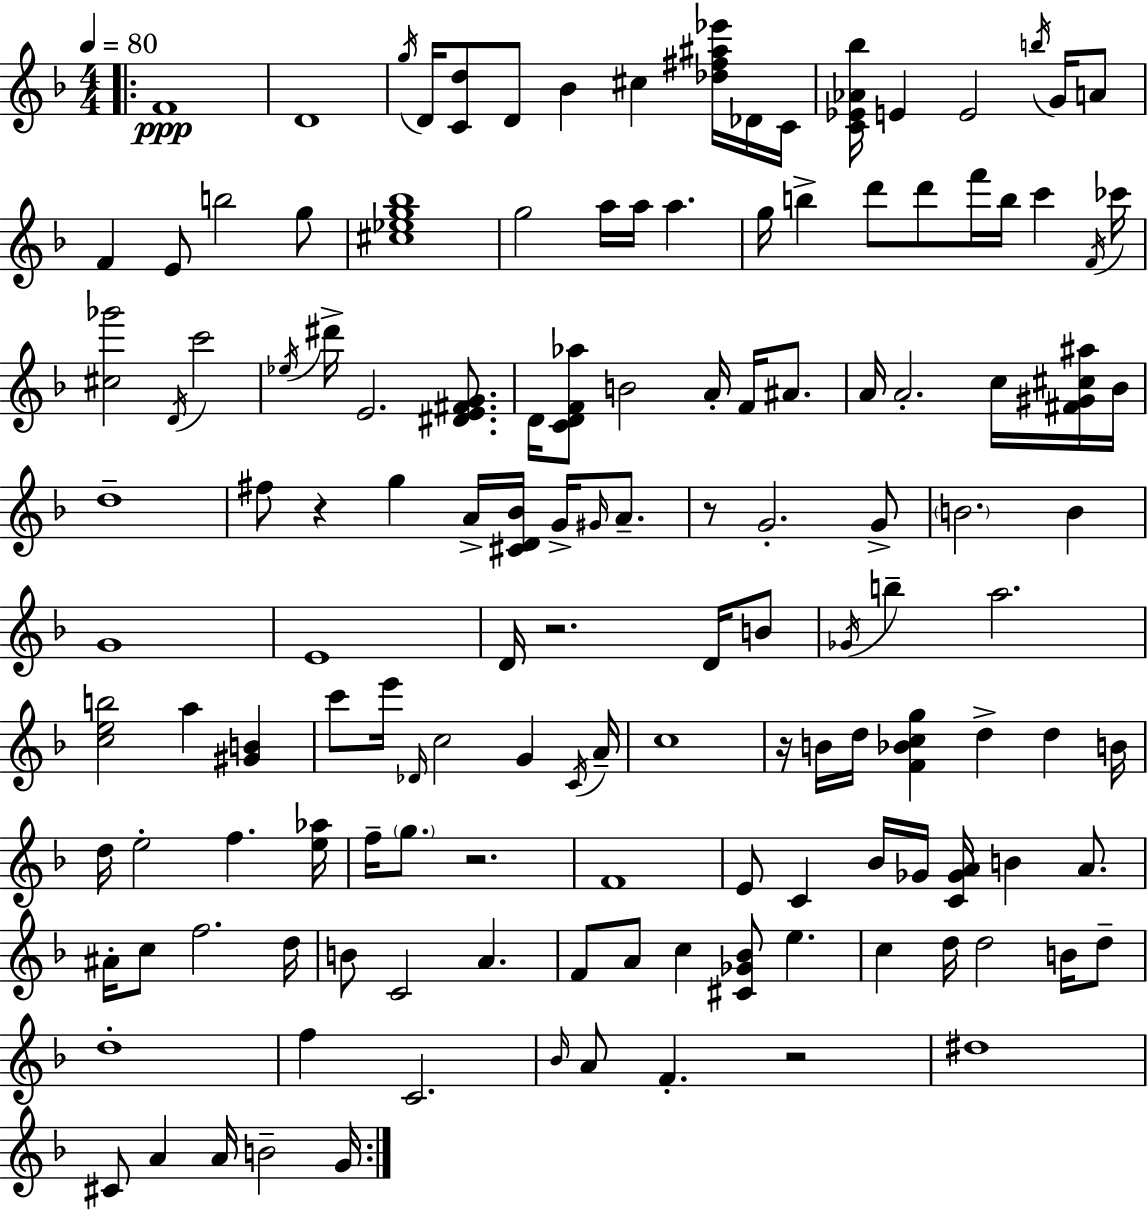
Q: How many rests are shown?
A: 6